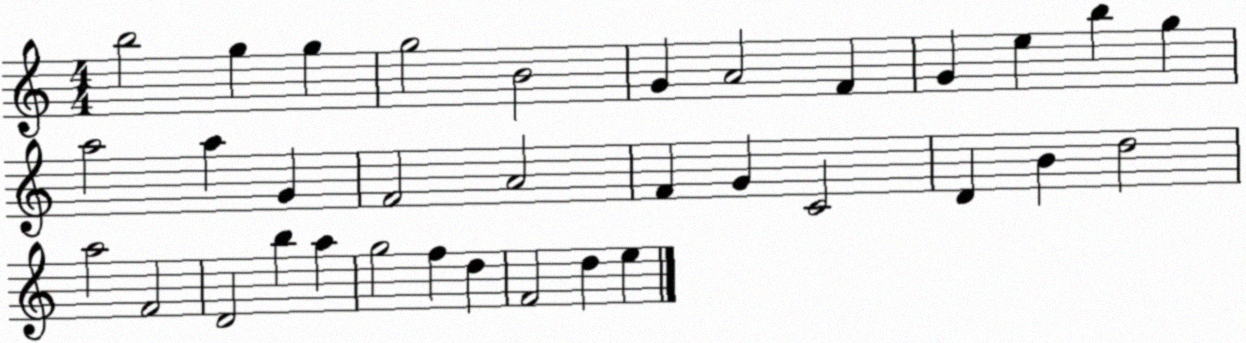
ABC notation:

X:1
T:
M:4/4
L:1/8
K:C
b4 g2 g2 | g4 B4 | G2 A4 F2 | G2 e2 b2 g2 |
a4 a2 G2 | F4 A4 | F2 G2 C4 | D2 B2 d4 |
a4 F4 | D4 b2 a2 | g4 f2 d2 | F4 d2 e2 |]